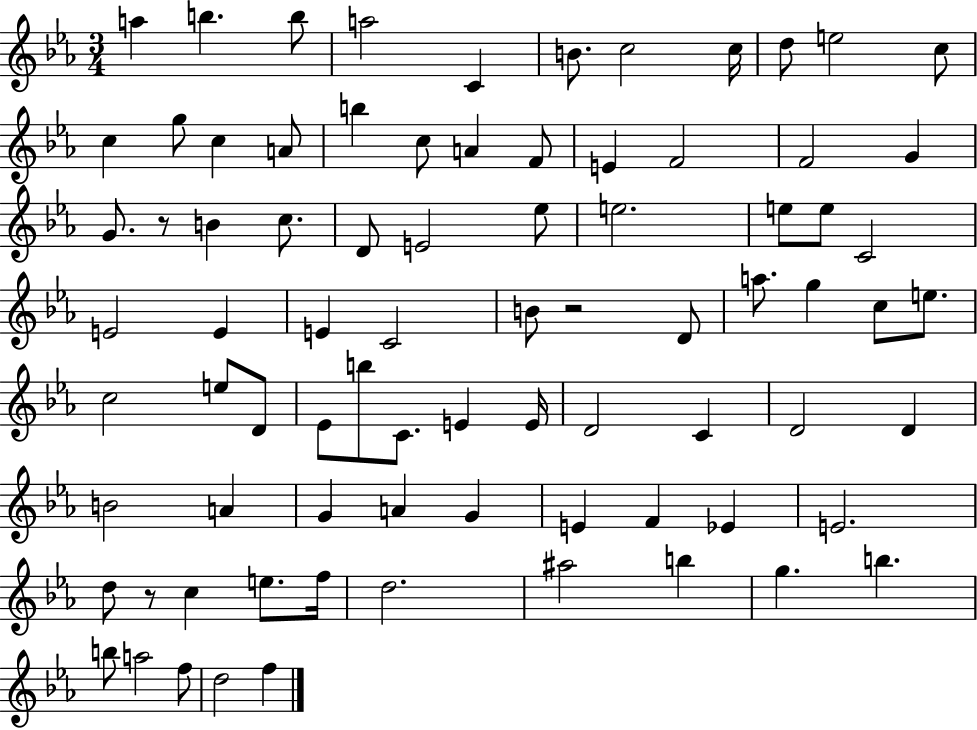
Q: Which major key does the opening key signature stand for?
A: Eb major